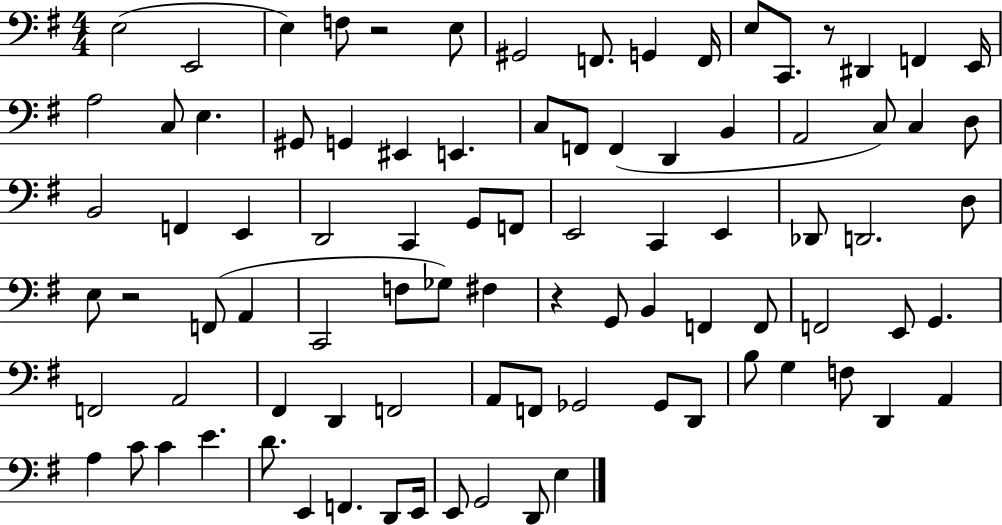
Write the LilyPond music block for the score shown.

{
  \clef bass
  \numericTimeSignature
  \time 4/4
  \key g \major
  e2( e,2 | e4) f8 r2 e8 | gis,2 f,8. g,4 f,16 | e8 c,8. r8 dis,4 f,4 e,16 | \break a2 c8 e4. | gis,8 g,4 eis,4 e,4. | c8 f,8 f,4( d,4 b,4 | a,2 c8) c4 d8 | \break b,2 f,4 e,4 | d,2 c,4 g,8 f,8 | e,2 c,4 e,4 | des,8 d,2. d8 | \break e8 r2 f,8( a,4 | c,2 f8 ges8) fis4 | r4 g,8 b,4 f,4 f,8 | f,2 e,8 g,4. | \break f,2 a,2 | fis,4 d,4 f,2 | a,8 f,8 ges,2 ges,8 d,8 | b8 g4 f8 d,4 a,4 | \break a4 c'8 c'4 e'4. | d'8. e,4 f,4. d,8 e,16 | e,8 g,2 d,8 e4 | \bar "|."
}